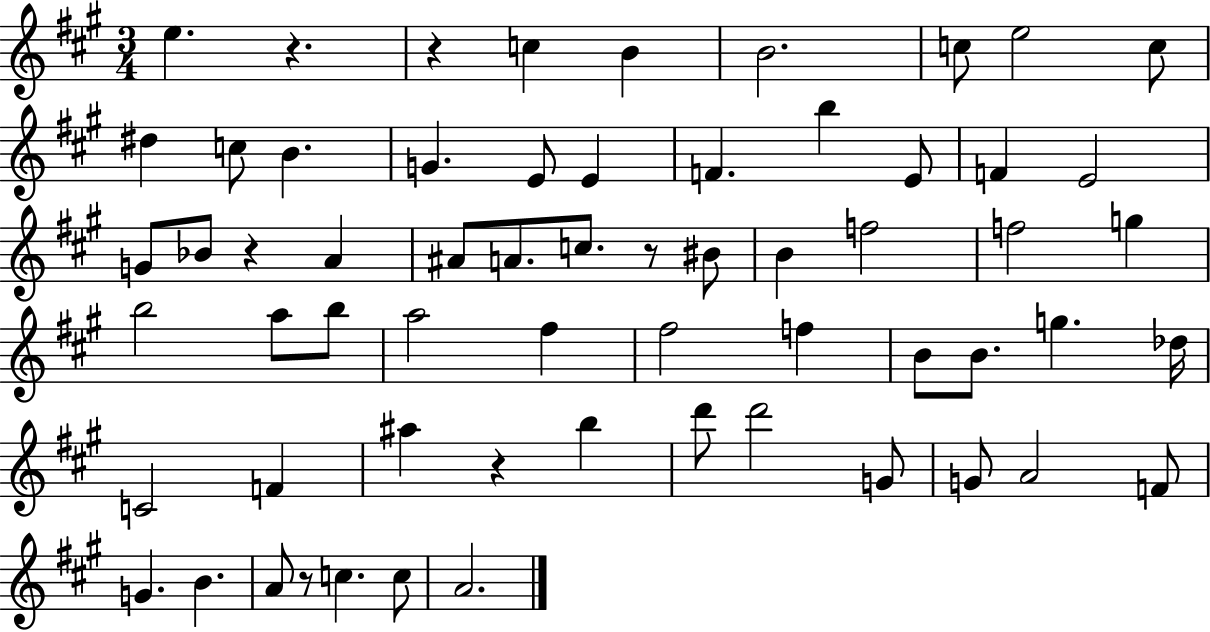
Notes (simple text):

E5/q. R/q. R/q C5/q B4/q B4/h. C5/e E5/h C5/e D#5/q C5/e B4/q. G4/q. E4/e E4/q F4/q. B5/q E4/e F4/q E4/h G4/e Bb4/e R/q A4/q A#4/e A4/e. C5/e. R/e B#4/e B4/q F5/h F5/h G5/q B5/h A5/e B5/e A5/h F#5/q F#5/h F5/q B4/e B4/e. G5/q. Db5/s C4/h F4/q A#5/q R/q B5/q D6/e D6/h G4/e G4/e A4/h F4/e G4/q. B4/q. A4/e R/e C5/q. C5/e A4/h.